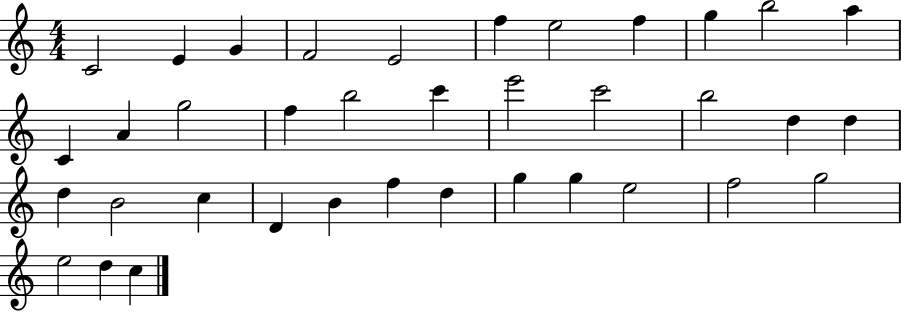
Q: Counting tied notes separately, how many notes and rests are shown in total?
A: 37